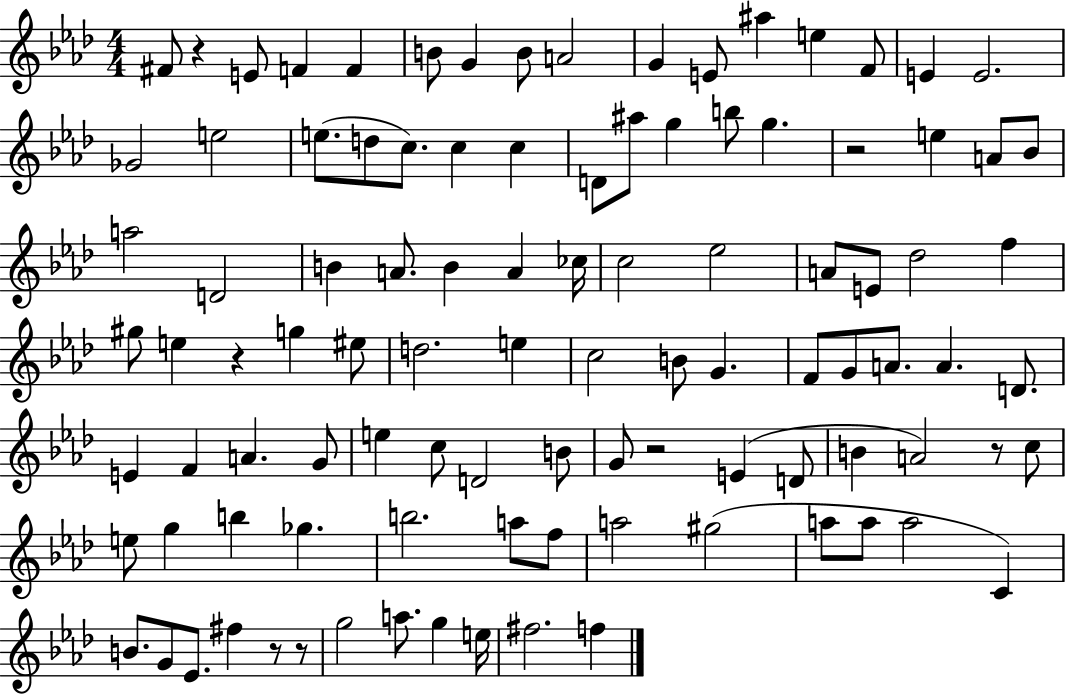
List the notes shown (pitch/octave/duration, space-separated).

F#4/e R/q E4/e F4/q F4/q B4/e G4/q B4/e A4/h G4/q E4/e A#5/q E5/q F4/e E4/q E4/h. Gb4/h E5/h E5/e. D5/e C5/e. C5/q C5/q D4/e A#5/e G5/q B5/e G5/q. R/h E5/q A4/e Bb4/e A5/h D4/h B4/q A4/e. B4/q A4/q Cb5/s C5/h Eb5/h A4/e E4/e Db5/h F5/q G#5/e E5/q R/q G5/q E#5/e D5/h. E5/q C5/h B4/e G4/q. F4/e G4/e A4/e. A4/q. D4/e. E4/q F4/q A4/q. G4/e E5/q C5/e D4/h B4/e G4/e R/h E4/q D4/e B4/q A4/h R/e C5/e E5/e G5/q B5/q Gb5/q. B5/h. A5/e F5/e A5/h G#5/h A5/e A5/e A5/h C4/q B4/e. G4/e Eb4/e. F#5/q R/e R/e G5/h A5/e. G5/q E5/s F#5/h. F5/q